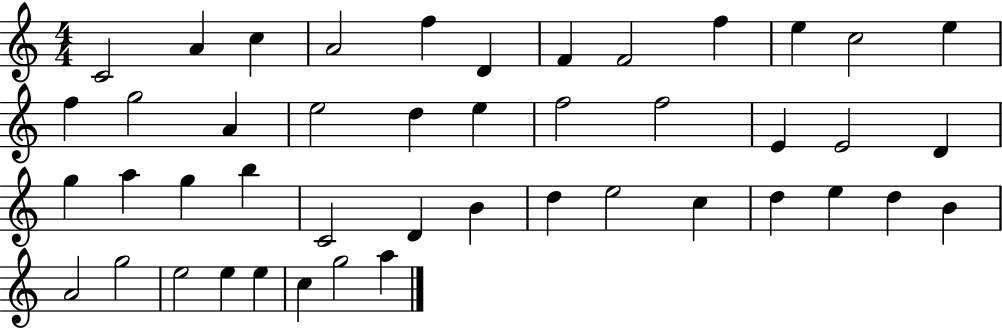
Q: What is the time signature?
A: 4/4